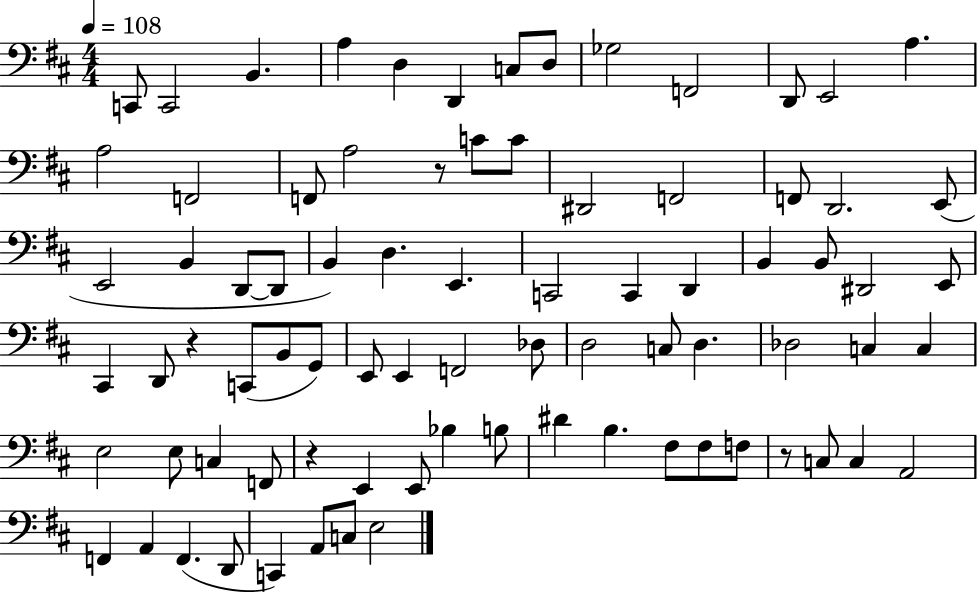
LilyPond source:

{
  \clef bass
  \numericTimeSignature
  \time 4/4
  \key d \major
  \tempo 4 = 108
  c,8 c,2 b,4. | a4 d4 d,4 c8 d8 | ges2 f,2 | d,8 e,2 a4. | \break a2 f,2 | f,8 a2 r8 c'8 c'8 | dis,2 f,2 | f,8 d,2. e,8( | \break e,2 b,4 d,8~ d,8 | b,4) d4. e,4. | c,2 c,4 d,4 | b,4 b,8 dis,2 e,8 | \break cis,4 d,8 r4 c,8( b,8 g,8) | e,8 e,4 f,2 des8 | d2 c8 d4. | des2 c4 c4 | \break e2 e8 c4 f,8 | r4 e,4 e,8 bes4 b8 | dis'4 b4. fis8 fis8 f8 | r8 c8 c4 a,2 | \break f,4 a,4 f,4.( d,8 | c,4) a,8 c8 e2 | \bar "|."
}